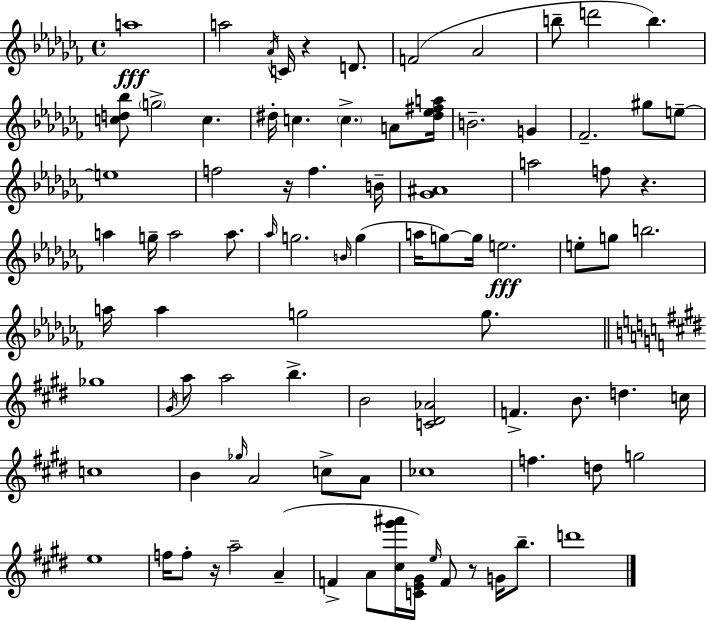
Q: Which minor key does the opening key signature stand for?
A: Ab minor